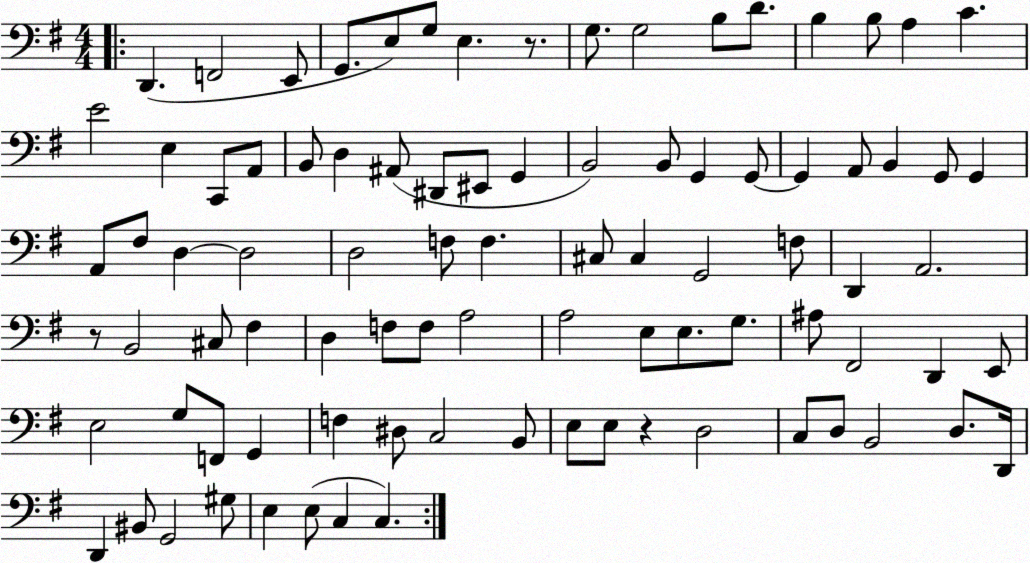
X:1
T:
M:4/4
L:1/8
K:G clef=bass
|: (D,,3 =F,,4 E,, | G,,3/2 E,) G, E,3 z3/2 | G,3/2 G,4 B, D3/2 | B,2 B, A,2 C3 |
E4 E,2 C,, A,, | B,, D,2 (^A,, ^D,, ^E,, G,,2 | B,,4) B,, G,,2 G,,- | G,,2 A,, B,,2 G,, G,,2 |
A,, F, D,2- D,4 | D,4 =F, =F,3 | ^C, ^C,2 G,,4 =F, | D,,2 A,,6 |
z B,,4 ^C, F,2 | D,2 =F, =F, A,4 | A,4 E, E,3/2 G,3/2 | ^A, F,,4 D,,2 E,, |
E,4 G, =F,, G,,2 | =F,2 ^D, C,4 B,, | E, E, z2 D,4 | C, D, B,,4 D,3/2 D,,/2 |
D,,2 ^B,, G,,4 ^G, | E,2 (E, C,2 C,3) :|